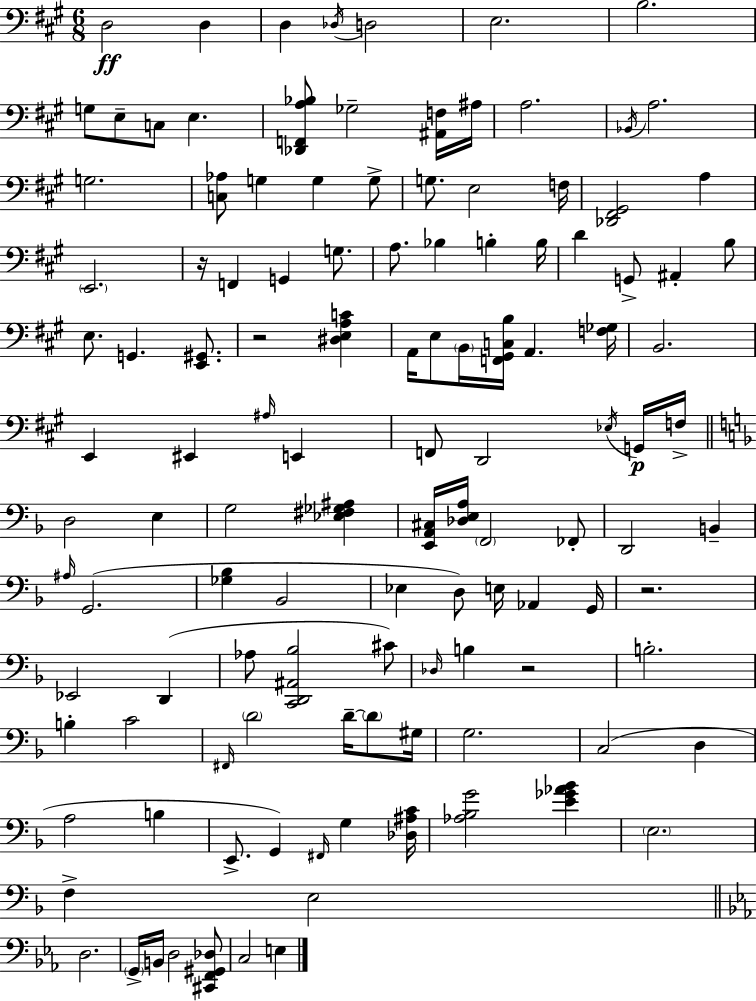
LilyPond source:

{
  \clef bass
  \numericTimeSignature
  \time 6/8
  \key a \major
  d2\ff d4 | d4 \acciaccatura { des16 } d2 | e2. | b2. | \break g8 e8-- c8 e4. | <des, f, a bes>8 ges2-- <ais, f>16 ais16 | a2. | \acciaccatura { bes,16 } a2. | \break g2. | <c aes>8 g4 g4 g8-> | g8. e2 f16 | <des, fis, gis,>2 a4 | \break \parenthesize e,2. | r16 f,4 g,4 g8. | a8. bes4 b4-. b16 | d'4 g,8-> ais,4-. b8 | \break e8. g,4. <e, gis,>8. | r2 <dis e a c'>4 | a,16 e8 \parenthesize b,16 <f, gis, c b>16 a,4. <f ges>16 | b,2. | \break e,4 eis,4 \grace { ais16 } e,4 | f,8 d,2 \acciaccatura { ees16 } g,16\p f16-> | \bar "||" \break \key f \major d2 e4 | g2 <ees fis ges ais>4 | <e, a, cis>16 <des e a>16 \parenthesize f,2 fes,8-. | d,2 b,4-- | \break \grace { ais16 }( g,2. | <ges bes>4 bes,2 | ees4 d8) e16 aes,4 g,16 | r2. | \break ees,2 d,4( | aes8 <c, d, ais, bes>2 cis'8) | \grace { des16 } b4 r2 | b2.-. | \break b4-. c'2 | \grace { fis,16 } \parenthesize d'2 d'16--~ \parenthesize d'8 gis16 | g2. | c2( d4 | \break a2 b4 | e,8.-> g,4) \grace { fis,16 } g4 <des ais c'>16 | <aes bes g'>2 <e' ges' aes' bes'>4 | \parenthesize e2. | \break f4-> e2 | \bar "||" \break \key ees \major d2. | \parenthesize g,16-> b,16 d2 <cis, f, gis, des>8 | c2 e4 | \bar "|."
}